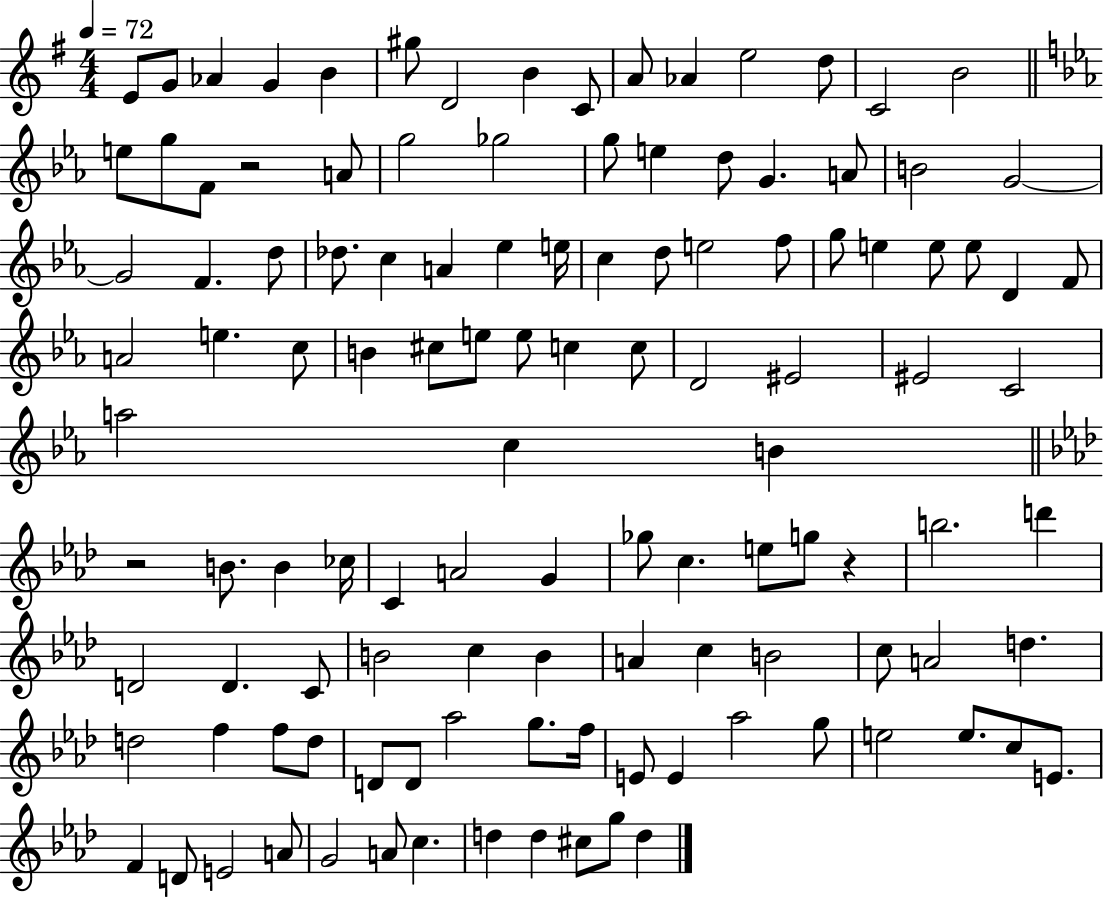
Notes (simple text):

E4/e G4/e Ab4/q G4/q B4/q G#5/e D4/h B4/q C4/e A4/e Ab4/q E5/h D5/e C4/h B4/h E5/e G5/e F4/e R/h A4/e G5/h Gb5/h G5/e E5/q D5/e G4/q. A4/e B4/h G4/h G4/h F4/q. D5/e Db5/e. C5/q A4/q Eb5/q E5/s C5/q D5/e E5/h F5/e G5/e E5/q E5/e E5/e D4/q F4/e A4/h E5/q. C5/e B4/q C#5/e E5/e E5/e C5/q C5/e D4/h E#4/h E#4/h C4/h A5/h C5/q B4/q R/h B4/e. B4/q Cb5/s C4/q A4/h G4/q Gb5/e C5/q. E5/e G5/e R/q B5/h. D6/q D4/h D4/q. C4/e B4/h C5/q B4/q A4/q C5/q B4/h C5/e A4/h D5/q. D5/h F5/q F5/e D5/e D4/e D4/e Ab5/h G5/e. F5/s E4/e E4/q Ab5/h G5/e E5/h E5/e. C5/e E4/e. F4/q D4/e E4/h A4/e G4/h A4/e C5/q. D5/q D5/q C#5/e G5/e D5/q